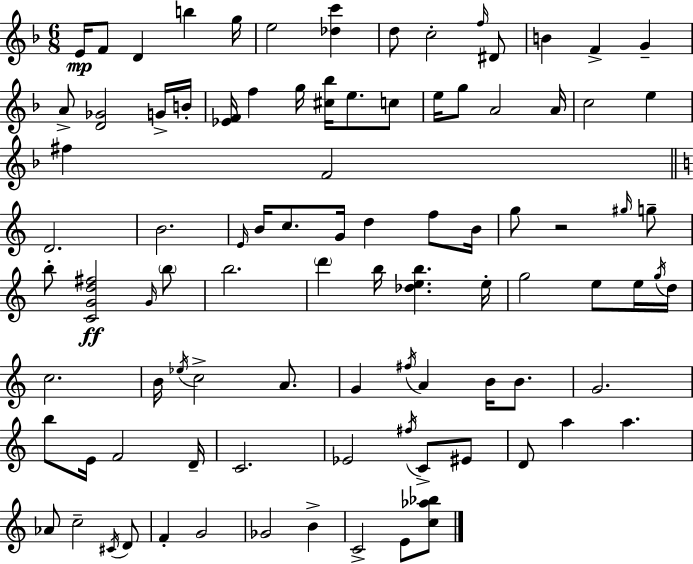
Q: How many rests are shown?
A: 1